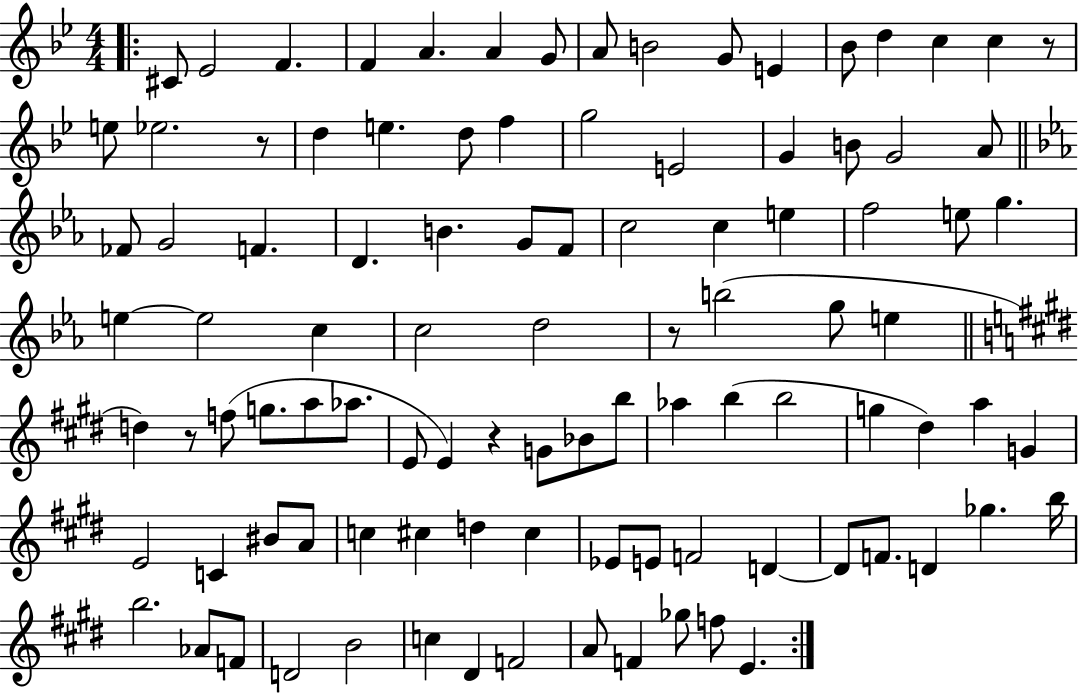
X:1
T:
M:4/4
L:1/8
K:Bb
|: ^C E4 F3 | F2 A3 A2 G | A =B4 G =E2 | B d2 c2 c2 z |
=e _e6 z | d2 =e3 d f2 | g4 =E4 | G2 =B G4 A ||
K:Eb
_F G4 =F3 | D3 =B3 G F | c4 c2 =e2 | f4 =e g3 |
=e2- =e4 c2 | c4 d4 | z (=b4 g =e2 ||
K:E
=d2) z (=f =g3/2 a _a3/2 | E E2) z2 =G _B =b | _a2 (b2 b4 | =g2 d2) a2 =G2 |
E4 =C2 ^B A | =c2 ^c2 =d2 ^c2 | _E =E =F4 =D2- | =D =F3/2 =D2 _g3 b/2 |
b6 _A =F | =D4 B4 | =c2 D2 =F4 | A =F2 _g =f E3 :|